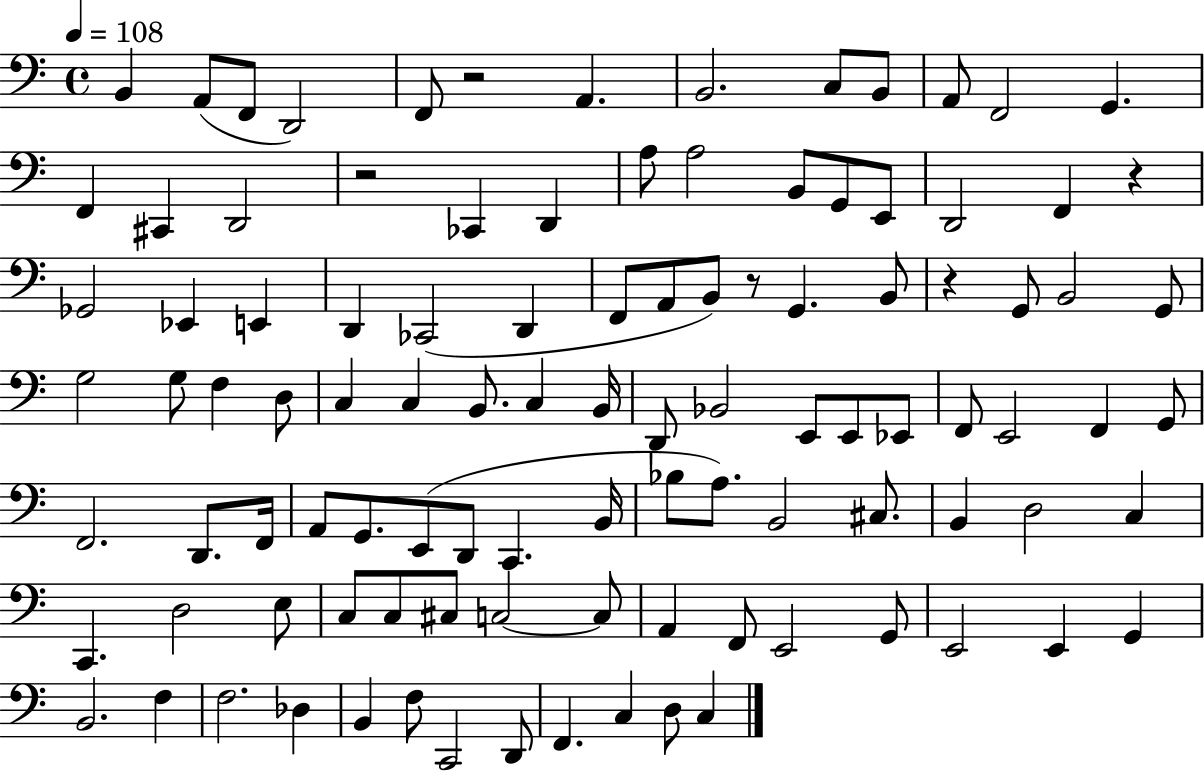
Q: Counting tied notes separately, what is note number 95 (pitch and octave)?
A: D2